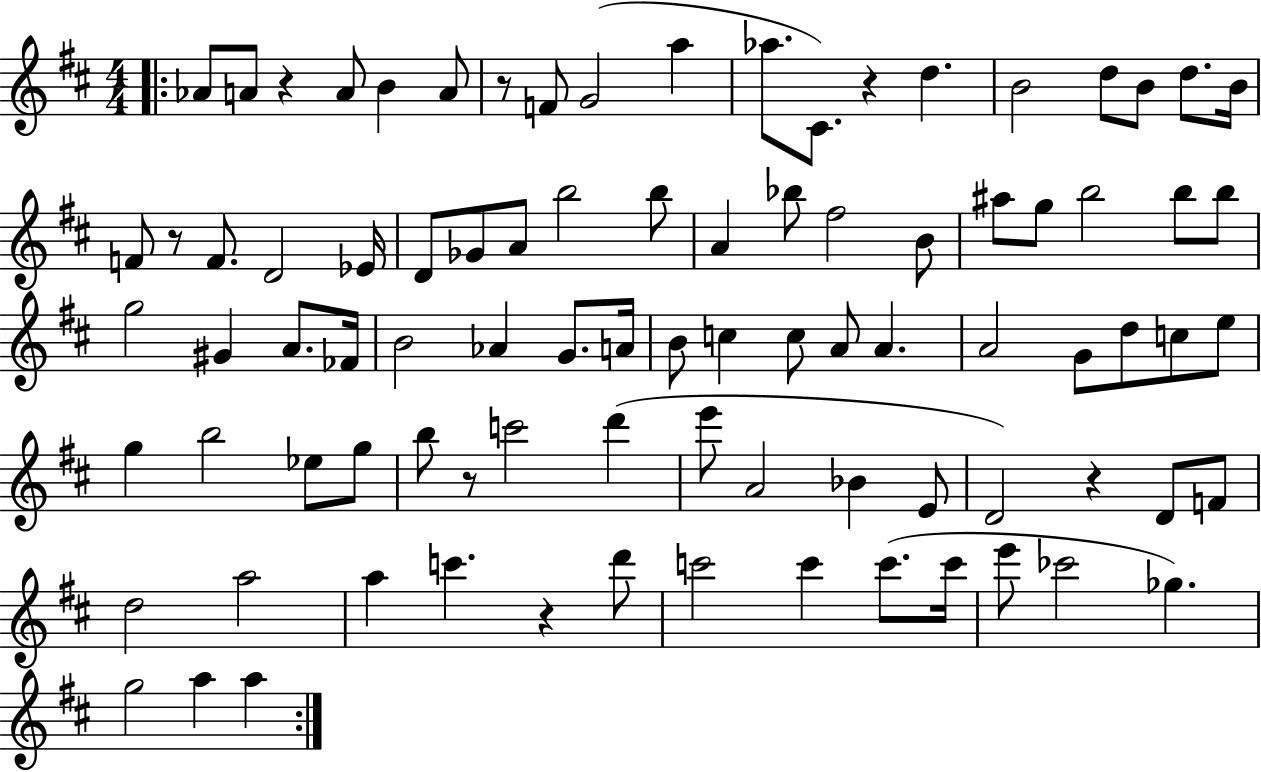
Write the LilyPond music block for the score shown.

{
  \clef treble
  \numericTimeSignature
  \time 4/4
  \key d \major
  \repeat volta 2 { \bar ".|:" aes'8 a'8 r4 a'8 b'4 a'8 | r8 f'8 g'2( a''4 | aes''8. cis'8.) r4 d''4. | b'2 d''8 b'8 d''8. b'16 | \break f'8 r8 f'8. d'2 ees'16 | d'8 ges'8 a'8 b''2 b''8 | a'4 bes''8 fis''2 b'8 | ais''8 g''8 b''2 b''8 b''8 | \break g''2 gis'4 a'8. fes'16 | b'2 aes'4 g'8. a'16 | b'8 c''4 c''8 a'8 a'4. | a'2 g'8 d''8 c''8 e''8 | \break g''4 b''2 ees''8 g''8 | b''8 r8 c'''2 d'''4( | e'''8 a'2 bes'4 e'8 | d'2) r4 d'8 f'8 | \break d''2 a''2 | a''4 c'''4. r4 d'''8 | c'''2 c'''4 c'''8.( c'''16 | e'''8 ces'''2 ges''4.) | \break g''2 a''4 a''4 | }
}